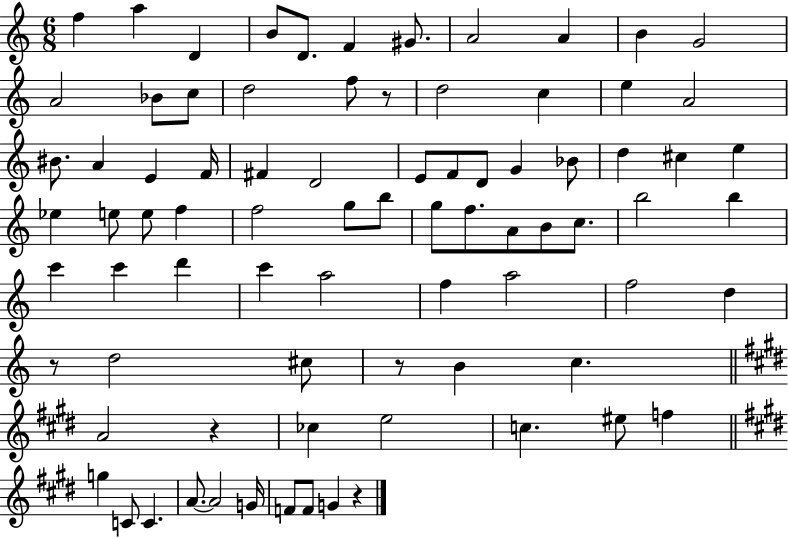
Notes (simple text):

F5/q A5/q D4/q B4/e D4/e. F4/q G#4/e. A4/h A4/q B4/q G4/h A4/h Bb4/e C5/e D5/h F5/e R/e D5/h C5/q E5/q A4/h B#4/e. A4/q E4/q F4/s F#4/q D4/h E4/e F4/e D4/e G4/q Bb4/e D5/q C#5/q E5/q Eb5/q E5/e E5/e F5/q F5/h G5/e B5/e G5/e F5/e. A4/e B4/e C5/e. B5/h B5/q C6/q C6/q D6/q C6/q A5/h F5/q A5/h F5/h D5/q R/e D5/h C#5/e R/e B4/q C5/q. A4/h R/q Cb5/q E5/h C5/q. E#5/e F5/q G5/q C4/e C4/q. A4/e. A4/h G4/s F4/e F4/e G4/q R/q